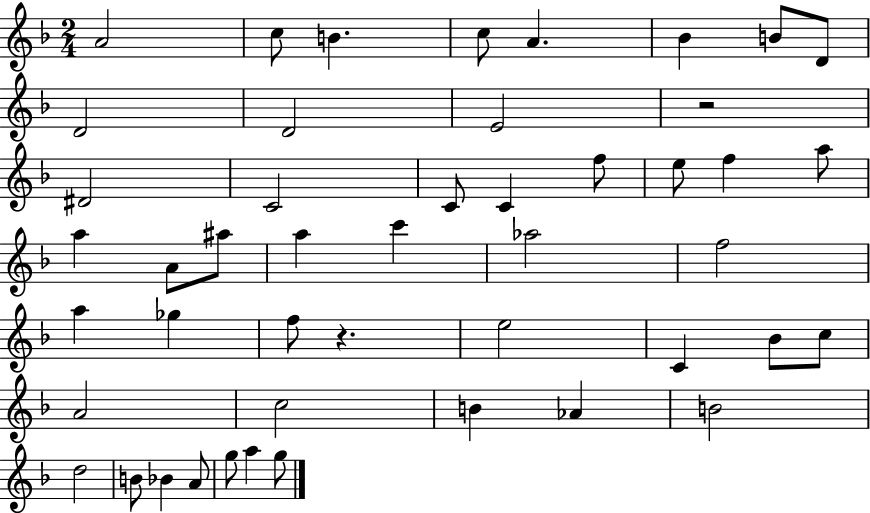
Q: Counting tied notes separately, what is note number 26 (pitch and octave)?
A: F5